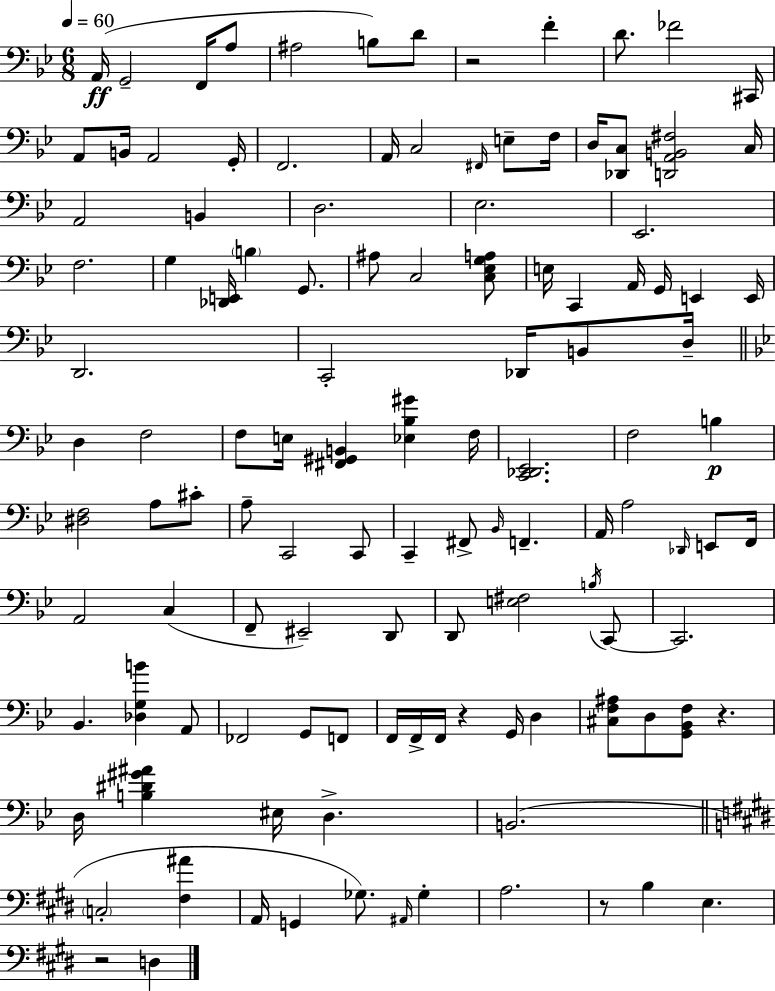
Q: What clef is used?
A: bass